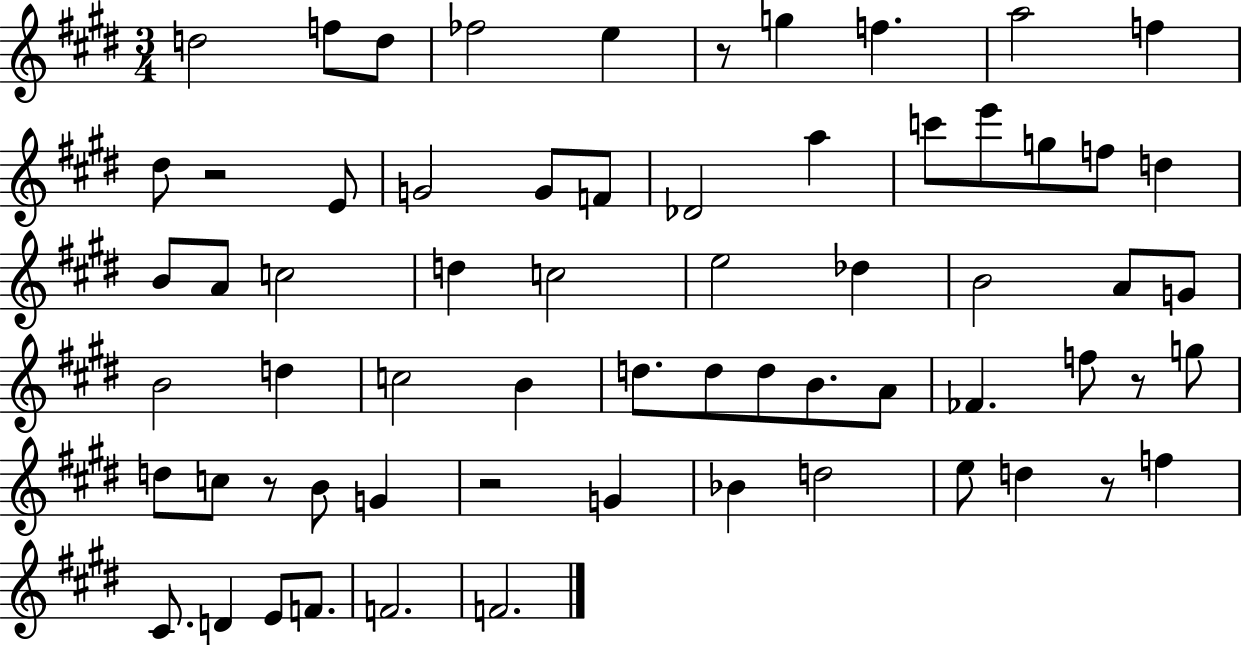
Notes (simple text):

D5/h F5/e D5/e Fb5/h E5/q R/e G5/q F5/q. A5/h F5/q D#5/e R/h E4/e G4/h G4/e F4/e Db4/h A5/q C6/e E6/e G5/e F5/e D5/q B4/e A4/e C5/h D5/q C5/h E5/h Db5/q B4/h A4/e G4/e B4/h D5/q C5/h B4/q D5/e. D5/e D5/e B4/e. A4/e Fb4/q. F5/e R/e G5/e D5/e C5/e R/e B4/e G4/q R/h G4/q Bb4/q D5/h E5/e D5/q R/e F5/q C#4/e. D4/q E4/e F4/e. F4/h. F4/h.